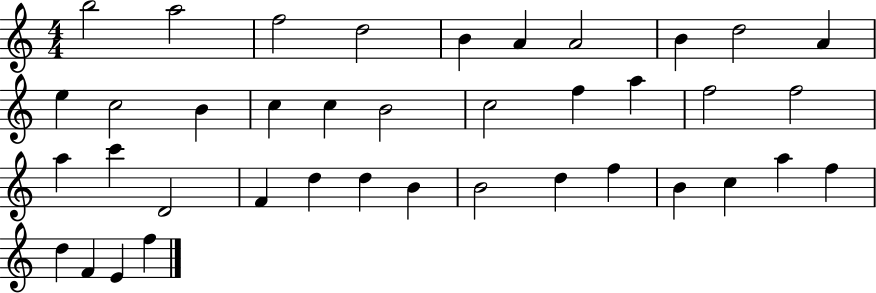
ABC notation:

X:1
T:
M:4/4
L:1/8
K:C
b4 a4 | f4 d4 | B2 A2 A4 | B2 d4 A2 |
e2 c4 B2 | c2 c2 B4 | c4 f2 a2 | f4 f4 |
a2 c'2 D4 | F2 d2 d2 B2 | B4 d2 f2 | B2 c2 a2 f2 |
d2 F2 E2 f2 |]